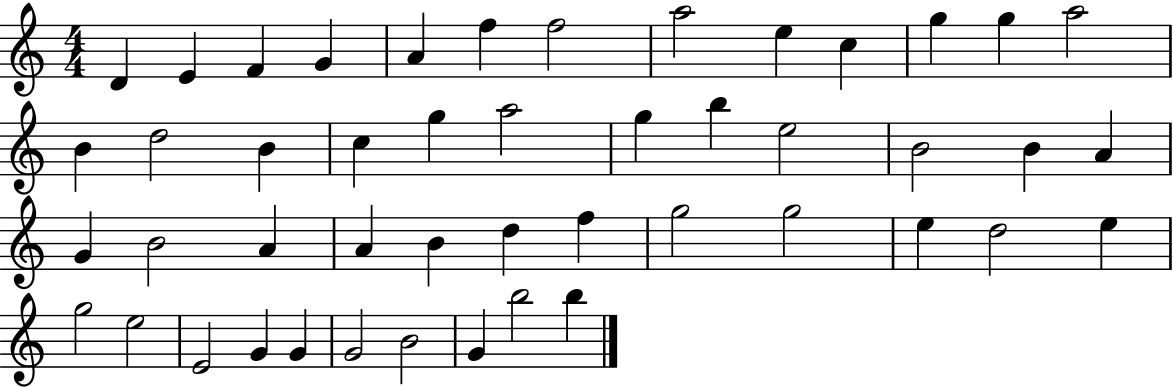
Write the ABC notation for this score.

X:1
T:
M:4/4
L:1/8
K:C
D2 E2 F2 G2 | A2 f2 f4 | a4 e2 c2 | g2 g2 a4 |
B2 d4 B2 | c2 g2 a4 | g2 b2 e4 | B4 B2 A2 |
G2 B4 A2 | A2 B2 d2 f2 | g4 g4 | e2 d4 e2 |
g4 e4 | E4 G2 G2 | G4 B4 | G2 b4 b2 |]